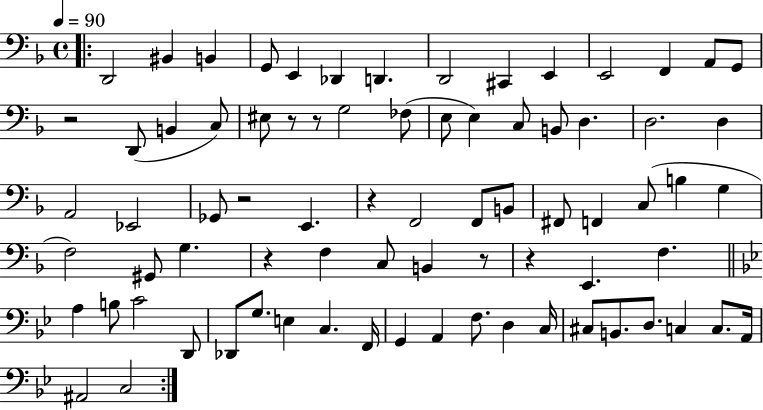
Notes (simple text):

D2/h B#2/q B2/q G2/e E2/q Db2/q D2/q. D2/h C#2/q E2/q E2/h F2/q A2/e G2/e R/h D2/e B2/q C3/e E#3/e R/e R/e G3/h Fb3/e E3/e E3/q C3/e B2/e D3/q. D3/h. D3/q A2/h Eb2/h Gb2/e R/h E2/q. R/q F2/h F2/e B2/e F#2/e F2/q C3/e B3/q G3/q F3/h G#2/e G3/q. R/q F3/q C3/e B2/q R/e R/q E2/q. F3/q. A3/q B3/e C4/h D2/e Db2/e G3/e. E3/q C3/q. F2/s G2/q A2/q F3/e. D3/q C3/s C#3/e B2/e. D3/e. C3/q C3/e. A2/s A#2/h C3/h